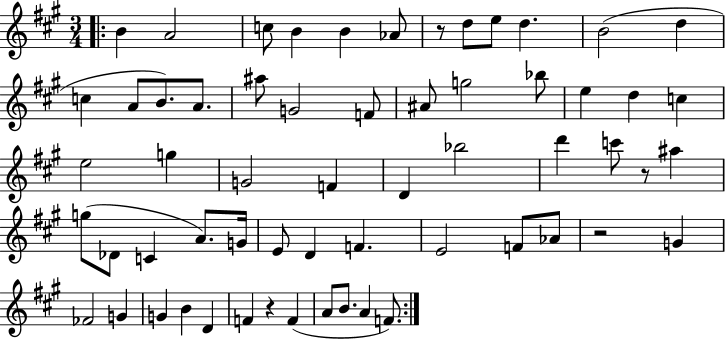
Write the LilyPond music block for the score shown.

{
  \clef treble
  \numericTimeSignature
  \time 3/4
  \key a \major
  \repeat volta 2 { \bar ".|:" b'4 a'2 | c''8 b'4 b'4 aes'8 | r8 d''8 e''8 d''4. | b'2( d''4 | \break c''4 a'8 b'8.) a'8. | ais''8 g'2 f'8 | ais'8 g''2 bes''8 | e''4 d''4 c''4 | \break e''2 g''4 | g'2 f'4 | d'4 bes''2 | d'''4 c'''8 r8 ais''4 | \break g''8( des'8 c'4 a'8.) g'16 | e'8 d'4 f'4. | e'2 f'8 aes'8 | r2 g'4 | \break fes'2 g'4 | g'4 b'4 d'4 | f'4 r4 f'4( | a'8 b'8. a'4 f'8.) | \break }
}